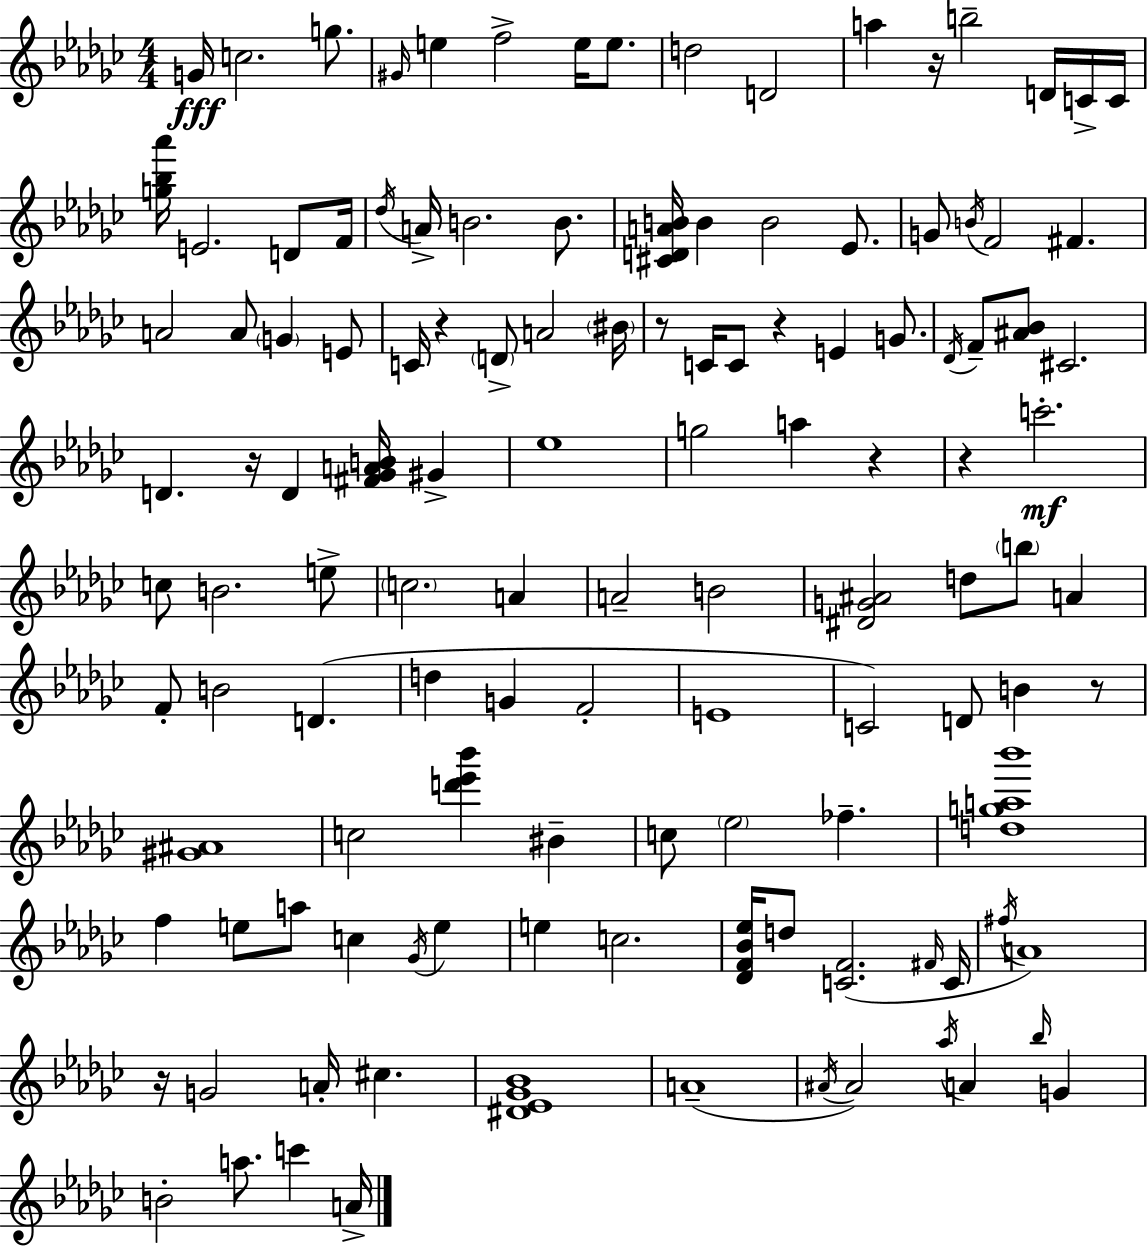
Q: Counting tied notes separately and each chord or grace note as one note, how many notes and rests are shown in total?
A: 123